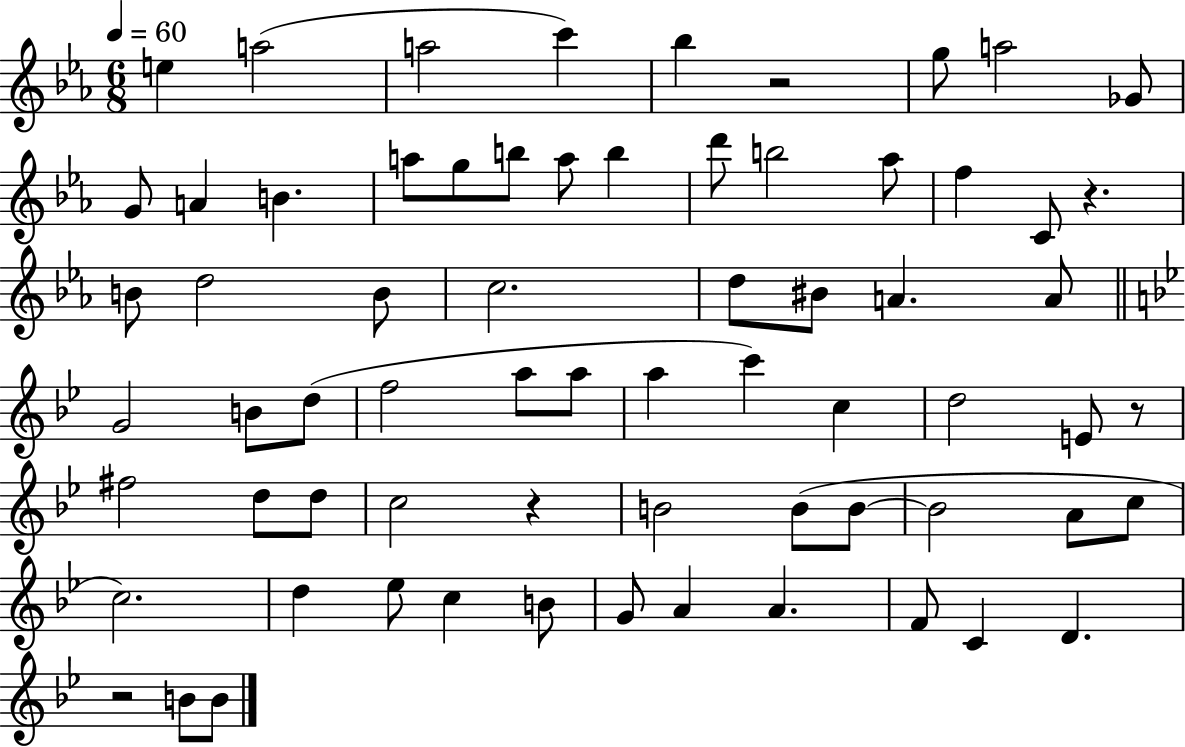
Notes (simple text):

E5/q A5/h A5/h C6/q Bb5/q R/h G5/e A5/h Gb4/e G4/e A4/q B4/q. A5/e G5/e B5/e A5/e B5/q D6/e B5/h Ab5/e F5/q C4/e R/q. B4/e D5/h B4/e C5/h. D5/e B#4/e A4/q. A4/e G4/h B4/e D5/e F5/h A5/e A5/e A5/q C6/q C5/q D5/h E4/e R/e F#5/h D5/e D5/e C5/h R/q B4/h B4/e B4/e B4/h A4/e C5/e C5/h. D5/q Eb5/e C5/q B4/e G4/e A4/q A4/q. F4/e C4/q D4/q. R/h B4/e B4/e